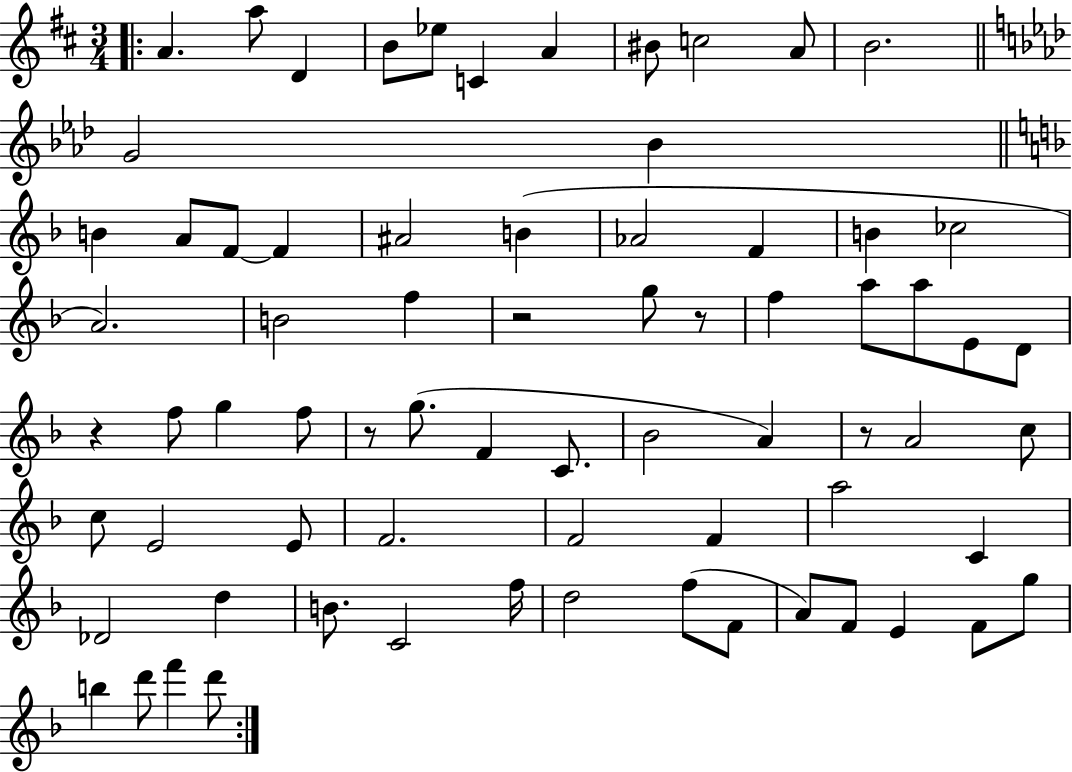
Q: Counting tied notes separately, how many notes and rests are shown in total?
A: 72